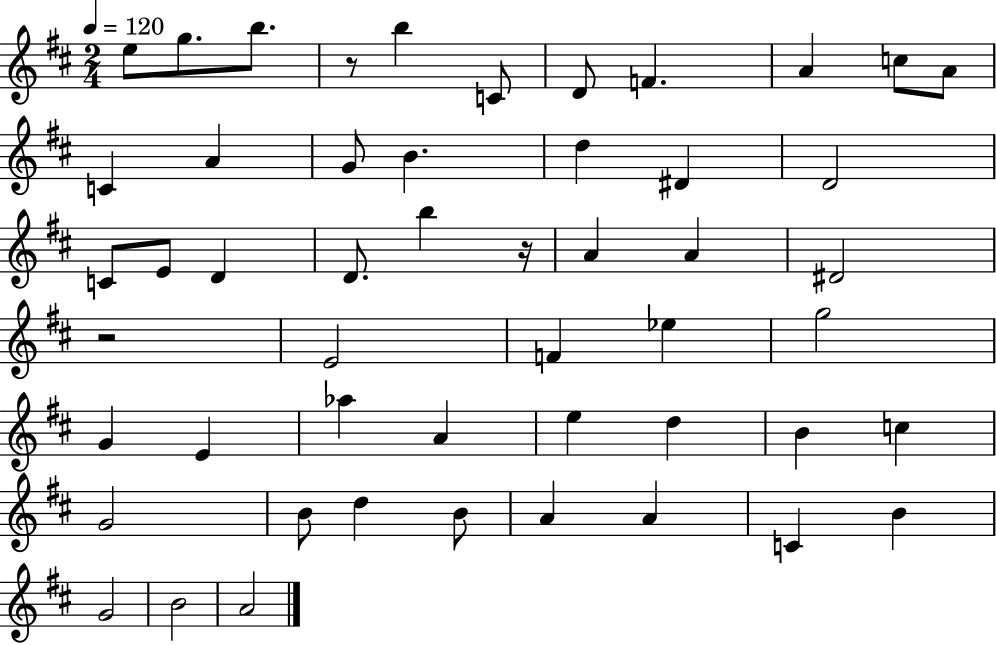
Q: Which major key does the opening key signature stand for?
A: D major